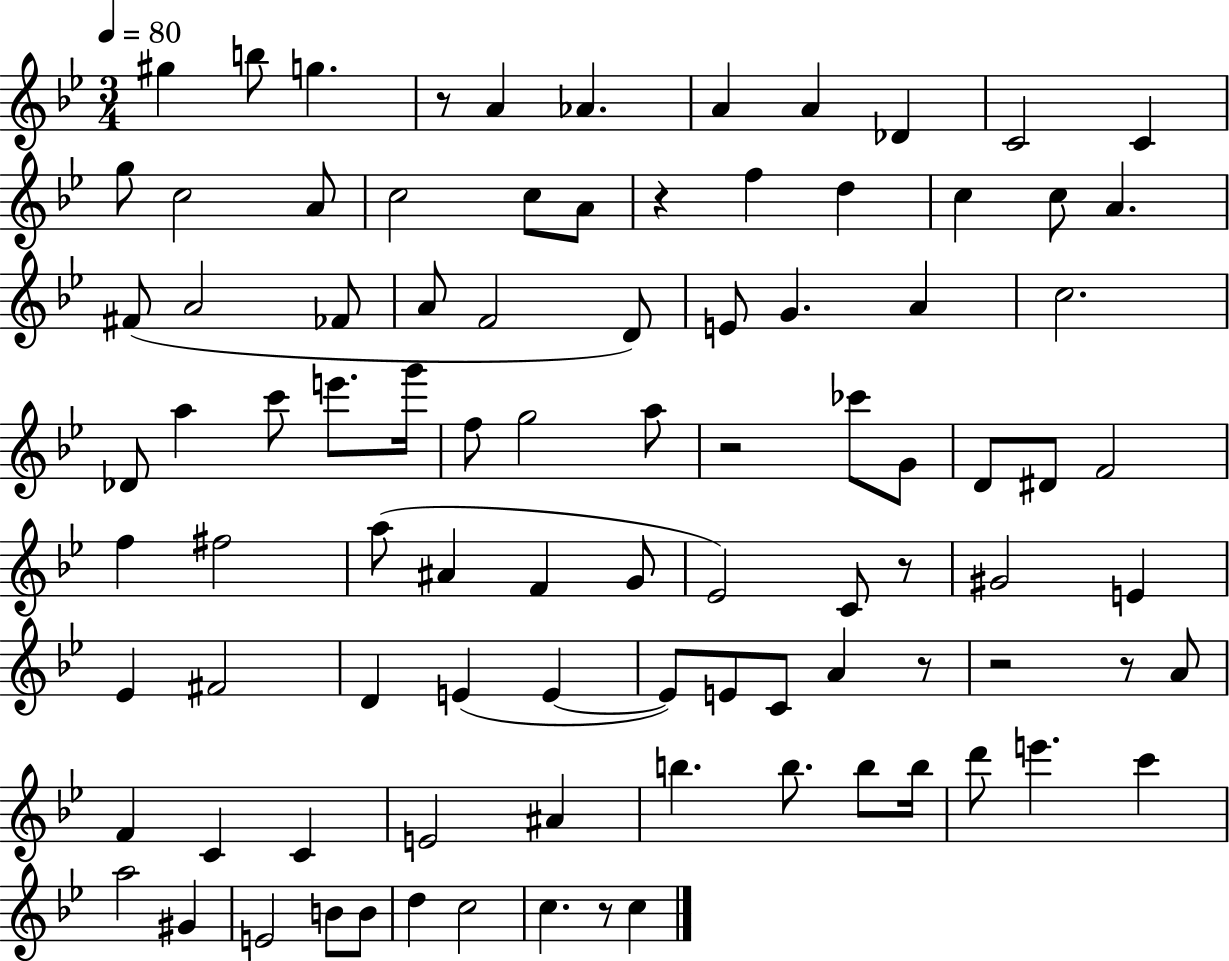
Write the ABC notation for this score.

X:1
T:
M:3/4
L:1/8
Q:1/4=80
K:Bb
^g2 =b =g3 | z A2 _A3 | A2 A2 _D2 | C4 C2 |
g c4 A | c4 c A | z2 f2 d2 | c2 c A3 |
(^F A4 _F | A F4 D) | =E G3 A2 | c6 |
_D a2 c' =e'3/2 g'/2 | f g4 a | z4 _c' G | D ^D F4 |
f2 ^f4 | (a ^A2 F2 G | E4) C z | ^G4 =E2 |
E2 ^F4 | D2 (=E2 =E2- | =E) =E C A2 z | z4 z A |
F2 C2 C2 | =E4 ^A2 | =b3 =b3/2 =b =b/2 | d' =e'3 c'2 |
a4 ^G2 | =E4 =B =B | d2 c4 | c3 z c2 |]